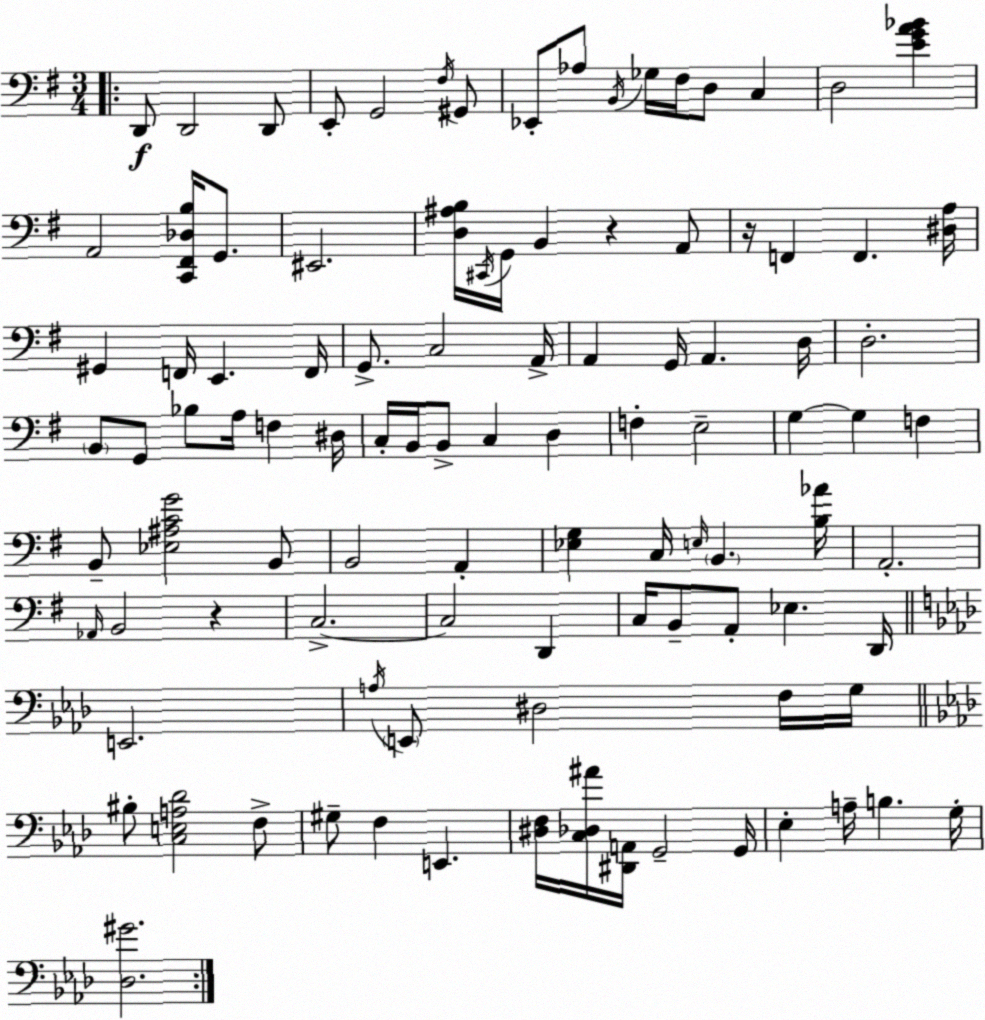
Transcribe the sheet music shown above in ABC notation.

X:1
T:
M:3/4
L:1/8
K:Em clef=bass
|: !f!D,, D,,4 D,, | .E,, G,,4 {/F,/2} ^G,, | ._E,, _A, {/B,,/2} _G,/2 F,/2 D, C,2 | D,4 [EGA_B]2 |
A,,4 [C,,F,,_D,B,]/2 G,,3/2 | ^E,,6 | [D,^A,B,]/2 {/^C,,/2} G,,/2 B,,2 z2 =A,, | z/2 =F,,2 =F,,3 [^D,A,]/2 |
^G,,2 =F,,/2 E,,3 =F,,/2 | !accent!G,,3/2 C,4 !accent!A,,/2 | A,,2 G,,/2 A,,3 D,/2 | .D,6 |
B,, G,, _B, A,/2 =F,2 ^D,/2 | .C,/2 B,,/2 !accent!B,, C,2 D,2 | .=F,2 !tenuto!E,4 | G,2- G,2 =F,2 |
!tenuto!B,, [_E,^A,CG]4 B,, | B,,4 .A,,2 | [_E,G,]2 C,/2 {=E,/2} B,,3 [B,_A]/2 | .A,,6 |
{_A,,/2} B,,4 z2 | !accent!C,6- | C,4 D,,2 | C,/2 !tenuto!B,, .A,, _E,3 D,,/2 ||
K:Fm clef=bass
=E,,6 | {/=A,/2} =E,, ^D,4 F,/2 G,/2 ||
K:Ab clef=bass
.^B, [C,=E,=A,D]4 !accent!F, | !tenuto!^G, F,2 =E,,3 | [^D,F,]/2 [C,_D,^A]/2 [^D,,=A,,]/2 !tenuto!G,,4 G,,/2 | .E,2 !tenuto!=A,/2 =B,3 .G,/2 |
[D,^G]6 :|